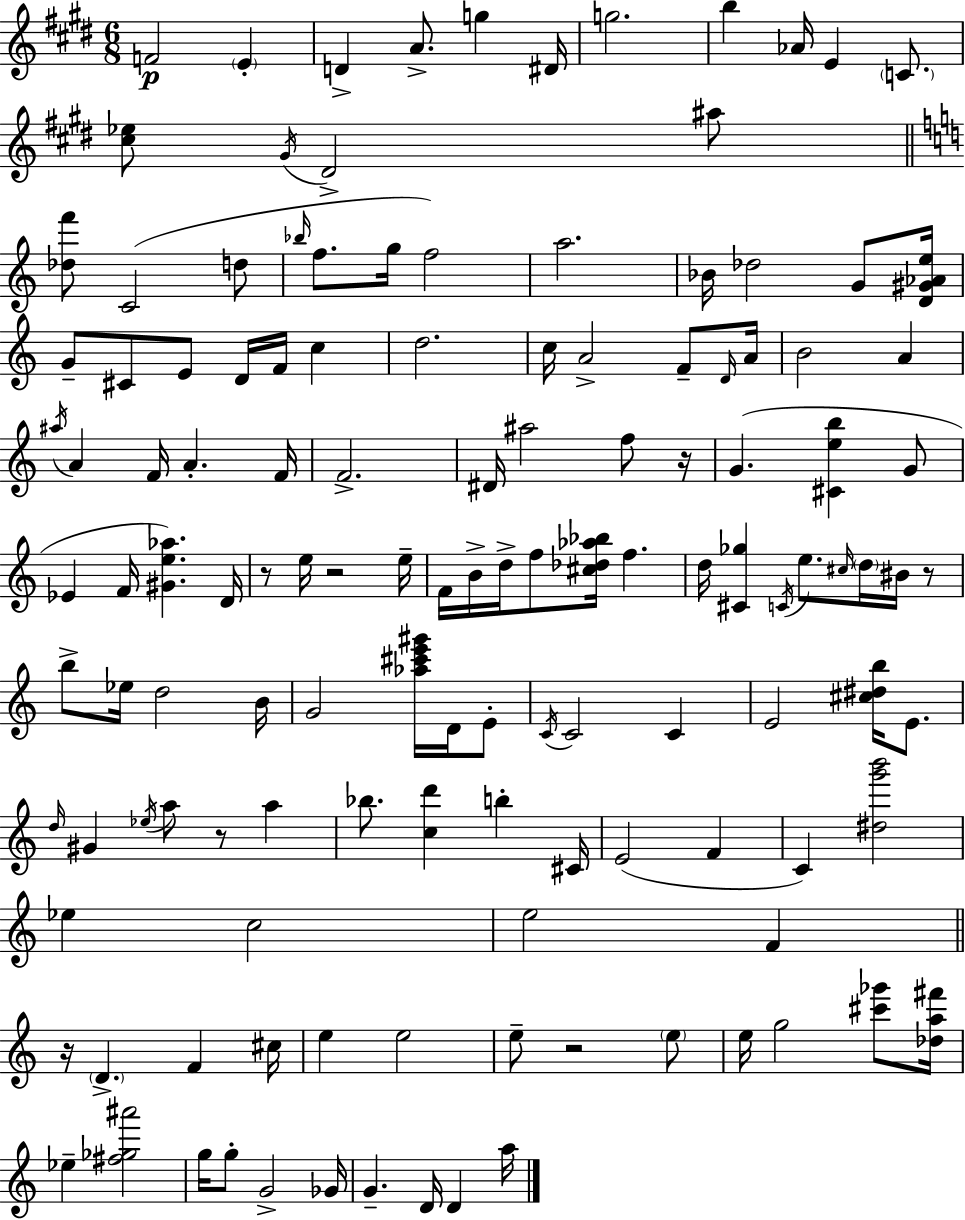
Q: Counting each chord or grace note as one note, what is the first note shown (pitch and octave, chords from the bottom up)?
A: F4